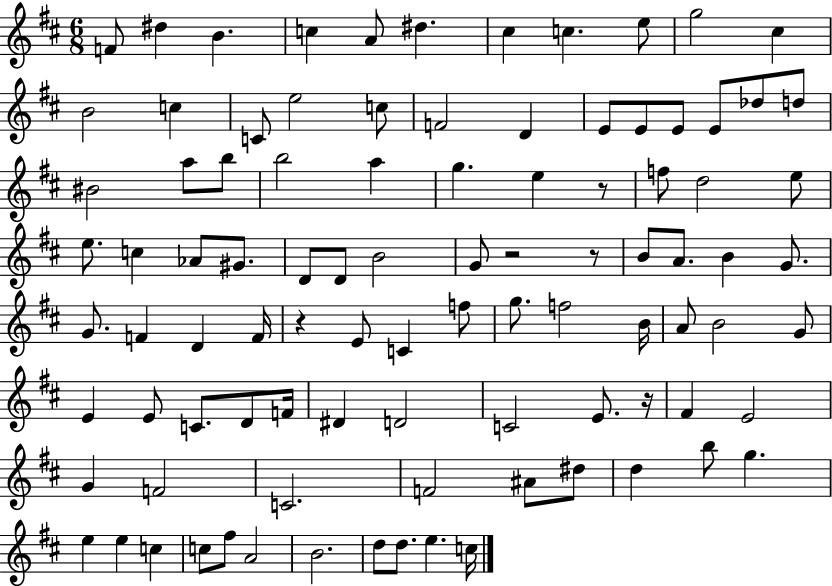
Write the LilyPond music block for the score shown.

{
  \clef treble
  \numericTimeSignature
  \time 6/8
  \key d \major
  f'8 dis''4 b'4. | c''4 a'8 dis''4. | cis''4 c''4. e''8 | g''2 cis''4 | \break b'2 c''4 | c'8 e''2 c''8 | f'2 d'4 | e'8 e'8 e'8 e'8 des''8 d''8 | \break bis'2 a''8 b''8 | b''2 a''4 | g''4. e''4 r8 | f''8 d''2 e''8 | \break e''8. c''4 aes'8 gis'8. | d'8 d'8 b'2 | g'8 r2 r8 | b'8 a'8. b'4 g'8. | \break g'8. f'4 d'4 f'16 | r4 e'8 c'4 f''8 | g''8. f''2 b'16 | a'8 b'2 g'8 | \break e'4 e'8 c'8. d'8 f'16 | dis'4 d'2 | c'2 e'8. r16 | fis'4 e'2 | \break g'4 f'2 | c'2. | f'2 ais'8 dis''8 | d''4 b''8 g''4. | \break e''4 e''4 c''4 | c''8 fis''8 a'2 | b'2. | d''8 d''8. e''4. c''16 | \break \bar "|."
}